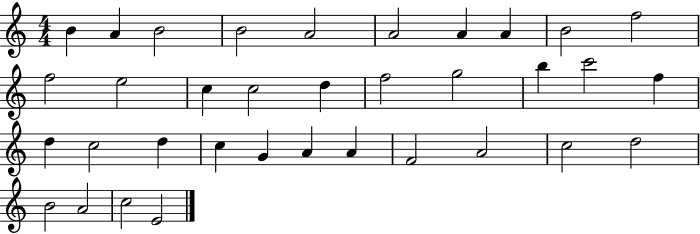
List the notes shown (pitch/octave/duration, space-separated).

B4/q A4/q B4/h B4/h A4/h A4/h A4/q A4/q B4/h F5/h F5/h E5/h C5/q C5/h D5/q F5/h G5/h B5/q C6/h F5/q D5/q C5/h D5/q C5/q G4/q A4/q A4/q F4/h A4/h C5/h D5/h B4/h A4/h C5/h E4/h